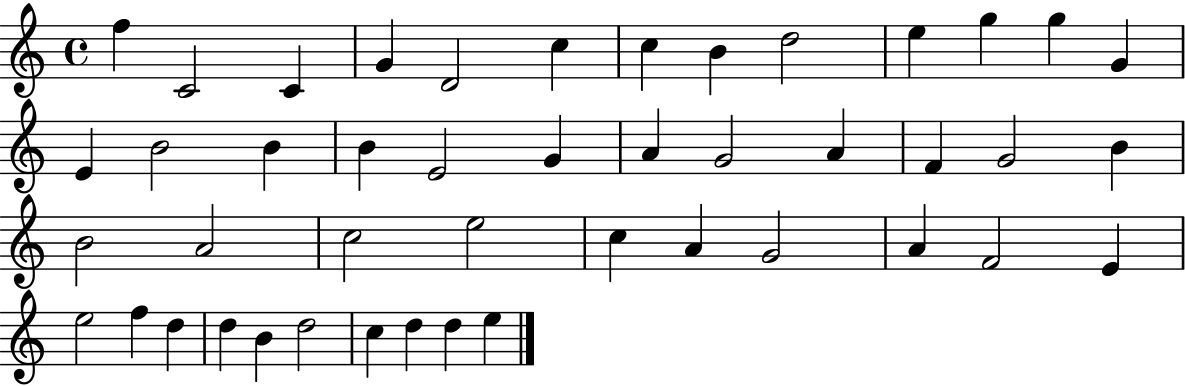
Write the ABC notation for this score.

X:1
T:
M:C
L:1/8
K:C
f2 C4 C2 | G2 D4 c2 | c2 B2 d4 | e2 g2 g2 G2 |
E2 B4 B2 | B2 E4 G2 | A2 G4 A2 | F2 G4 B2 |
B4 A4 | c4 e4 | c2 A2 G4 | A2 F4 E2 |
e4 f2 d2 | d2 B2 d4 | c2 d2 d2 e2 |]